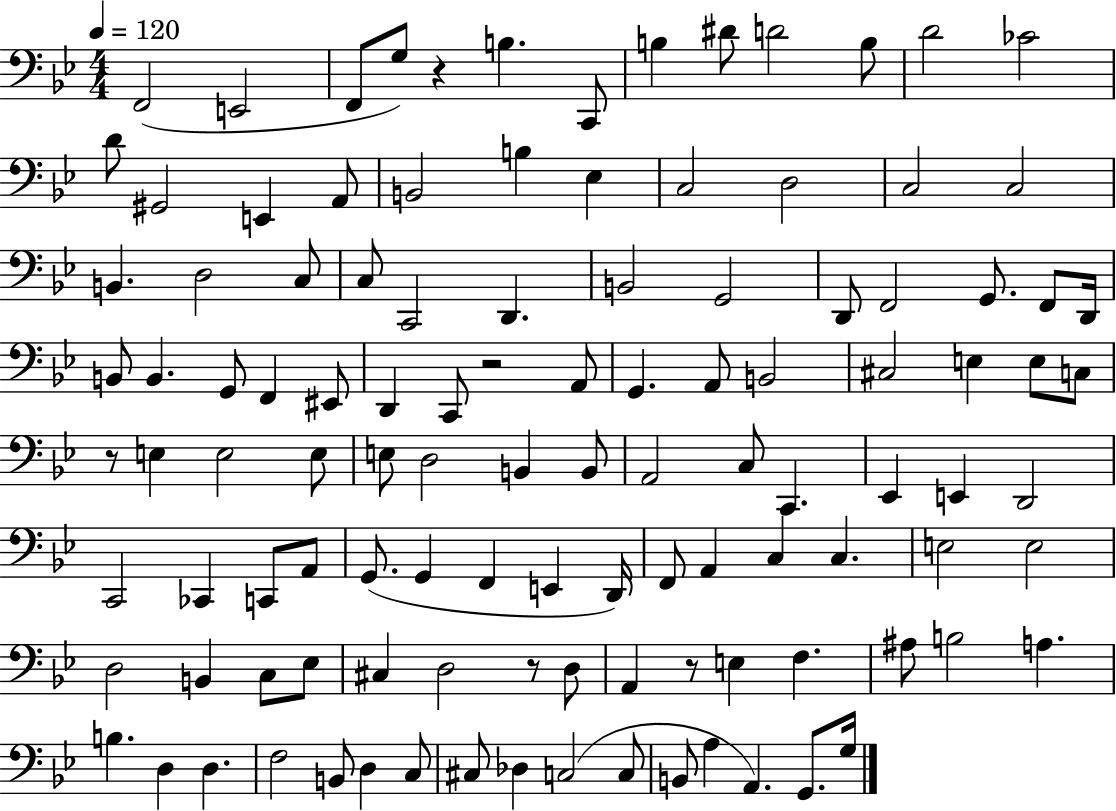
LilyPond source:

{
  \clef bass
  \numericTimeSignature
  \time 4/4
  \key bes \major
  \tempo 4 = 120
  f,2( e,2 | f,8 g8) r4 b4. c,8 | b4 dis'8 d'2 b8 | d'2 ces'2 | \break d'8 gis,2 e,4 a,8 | b,2 b4 ees4 | c2 d2 | c2 c2 | \break b,4. d2 c8 | c8 c,2 d,4. | b,2 g,2 | d,8 f,2 g,8. f,8 d,16 | \break b,8 b,4. g,8 f,4 eis,8 | d,4 c,8 r2 a,8 | g,4. a,8 b,2 | cis2 e4 e8 c8 | \break r8 e4 e2 e8 | e8 d2 b,4 b,8 | a,2 c8 c,4. | ees,4 e,4 d,2 | \break c,2 ces,4 c,8 a,8 | g,8.( g,4 f,4 e,4 d,16) | f,8 a,4 c4 c4. | e2 e2 | \break d2 b,4 c8 ees8 | cis4 d2 r8 d8 | a,4 r8 e4 f4. | ais8 b2 a4. | \break b4. d4 d4. | f2 b,8 d4 c8 | cis8 des4 c2( c8 | b,8 a4 a,4.) g,8. g16 | \break \bar "|."
}